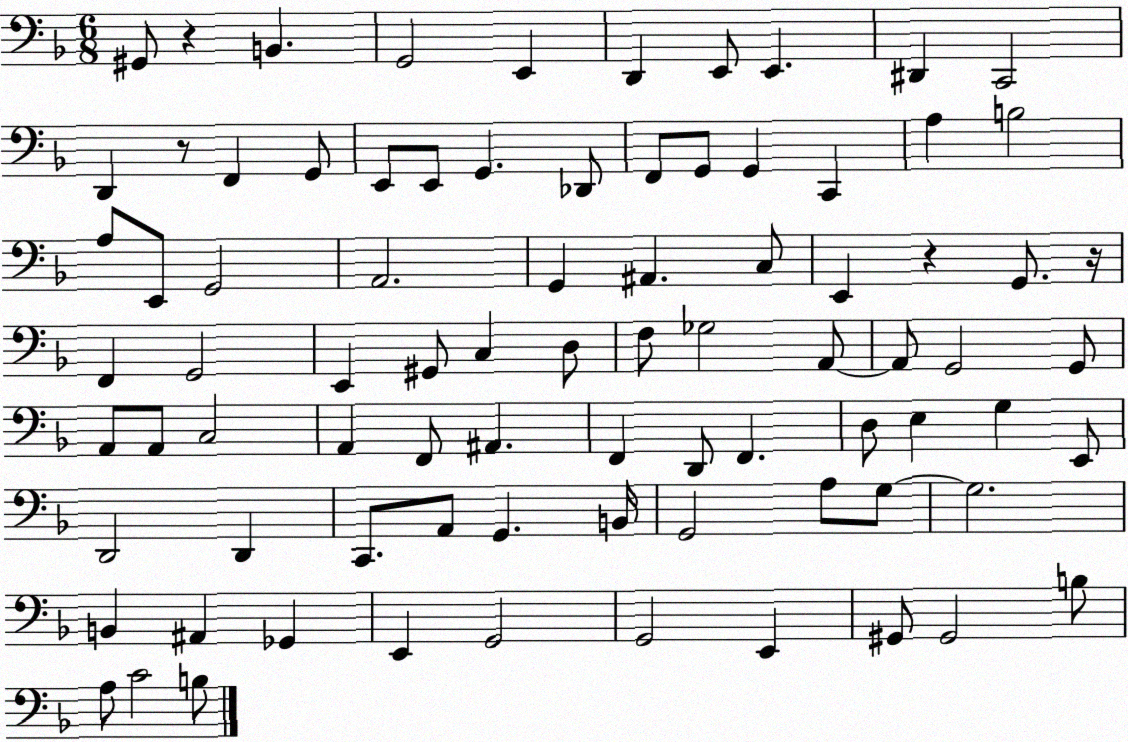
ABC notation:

X:1
T:
M:6/8
L:1/8
K:F clef=bass
^G,, z2 =B,,3 | G,,4 E,,2 | D,,2 E,, E,,3 | ^D,,2 C,,4 |
D,,2 z F,,2 G,, | E,, E,, G,,3 _D,, | F,, G,, G,,2 C,,2 | A,2 =B,4 |
A, E,, G,,4 | A,,6 | G,,2 ^A,,3 C, | E,,2 z2 G,,3/2 z/2 |
F,,2 G,,4 | E,,2 ^G,, C,2 D, | F, _G,4 A,,- | A,, G,,4 G,, |
A,, A,, C,4 | A,,2 F,, ^A,,3 | F,,2 D,, F,,3 | D, E,2 G,2 E,, |
D,,4 D,,2 | C,,3/2 A,, G,,3 =B,,/2 | G,,4 A, G,- | G,6 |
=B,,2 ^A,,2 _G,,2 | E,,2 G,,4 | G,,4 E,,2 | ^G,, ^G,,4 =B, |
A, C4 =B, |]